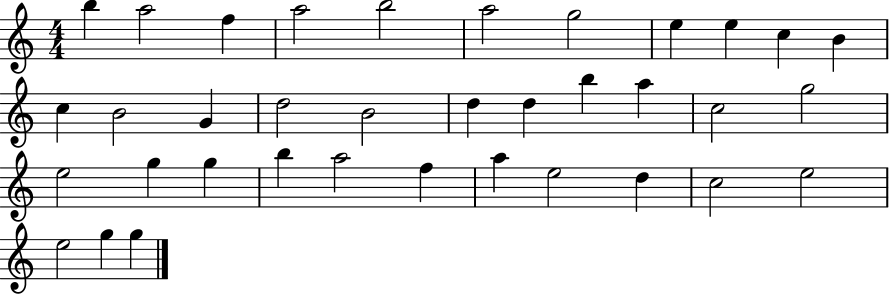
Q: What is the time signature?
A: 4/4